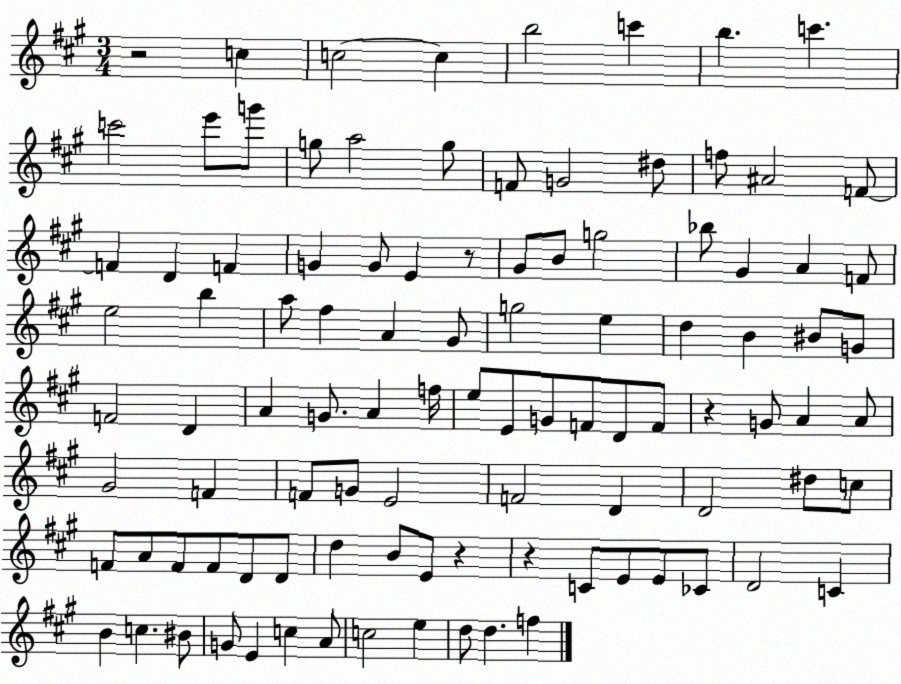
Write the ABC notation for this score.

X:1
T:
M:3/4
L:1/8
K:A
z4 =c2 | =c4- =c2 | b4 =c'2 | b3 =c'3 |
=c'4 e' =g' | =g a4 =g | =F =G4 ^d | =f ^A4 =F- |
=F2 D2 =F2 | =G2 =G E2 z | G B =g4 | _b G2 A2 =F |
e4 b2 | a f2 A2 G | =g4 e2 | d2 B2 ^B =G |
=F4 D2 | A2 =G3/2 A2 =f/2 | e E =G =F D =F | z2 =G A2 A |
G4 =F2 | =F =G E4 | =F4 D2 | D4 ^d =c |
=F A =F =F D D | d2 B E z2 | z2 =C E E _C | D4 =C2 |
B2 =c3 ^B | =G E2 =c2 A | =c4 e2 | d d3 =f2 |]